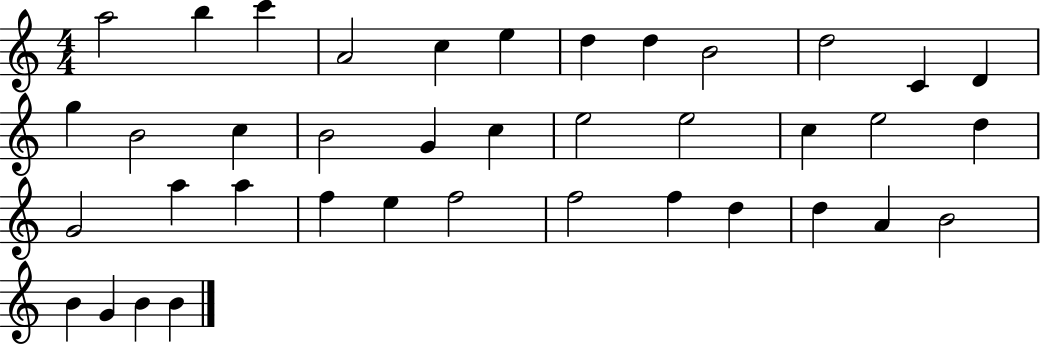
A5/h B5/q C6/q A4/h C5/q E5/q D5/q D5/q B4/h D5/h C4/q D4/q G5/q B4/h C5/q B4/h G4/q C5/q E5/h E5/h C5/q E5/h D5/q G4/h A5/q A5/q F5/q E5/q F5/h F5/h F5/q D5/q D5/q A4/q B4/h B4/q G4/q B4/q B4/q